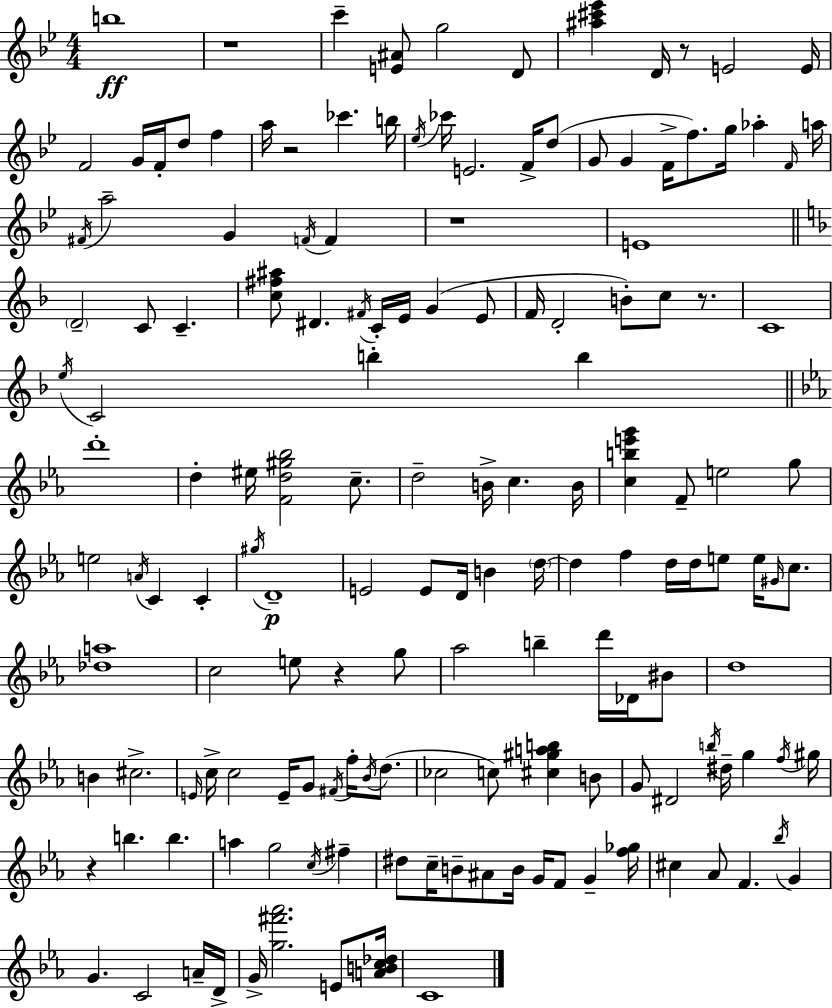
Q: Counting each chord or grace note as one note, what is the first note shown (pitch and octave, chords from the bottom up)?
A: B5